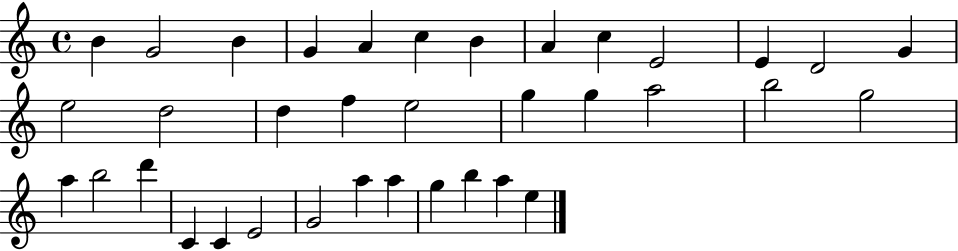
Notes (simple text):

B4/q G4/h B4/q G4/q A4/q C5/q B4/q A4/q C5/q E4/h E4/q D4/h G4/q E5/h D5/h D5/q F5/q E5/h G5/q G5/q A5/h B5/h G5/h A5/q B5/h D6/q C4/q C4/q E4/h G4/h A5/q A5/q G5/q B5/q A5/q E5/q